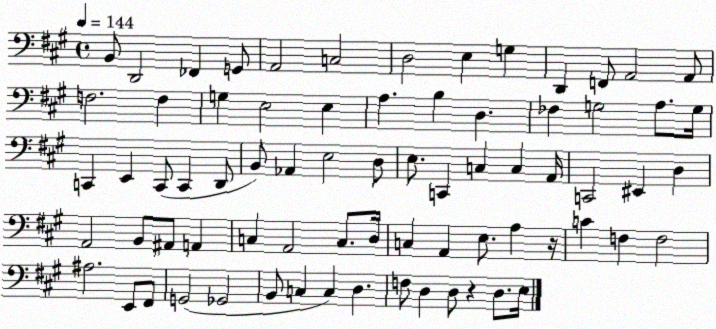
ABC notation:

X:1
T:
M:C
L:1/8
Q:1/4=144
K:A clef=bass
B,, D,,4 _F,,2 =G,, | A,,4 =C,4 | D,4 E,2 =G,2 | D,,2 =F,, A,,4 A,, |
=F,6 =F,2 | =G,2 E,4 E,2 | A,3 B,2 D,3 | _F,2 =G,4 A,3/2 =G,/2 |
=C,,2 E,,2 (=C,, =C,,2 D,, | B,,) _A,,2 E,4 D, | E,3/2 =C,,2 =C,2 =C,2 A,,/2 | =C,,4 ^E,,2 D,2 |
A,,4 B,, ^A,, =A,,2 | =C,2 A,,4 =C,3/2 D,/2 | =C,2 A,,2 E,3/2 A,2 z/2 | =C2 =F,2 =F,4 |
^A,6 E,, F,, | (=G,,4 _G,,4 | B,, =C,2 =C,2) D,3 | =F, D,2 D, z2 D,3/2 E,/2 |]